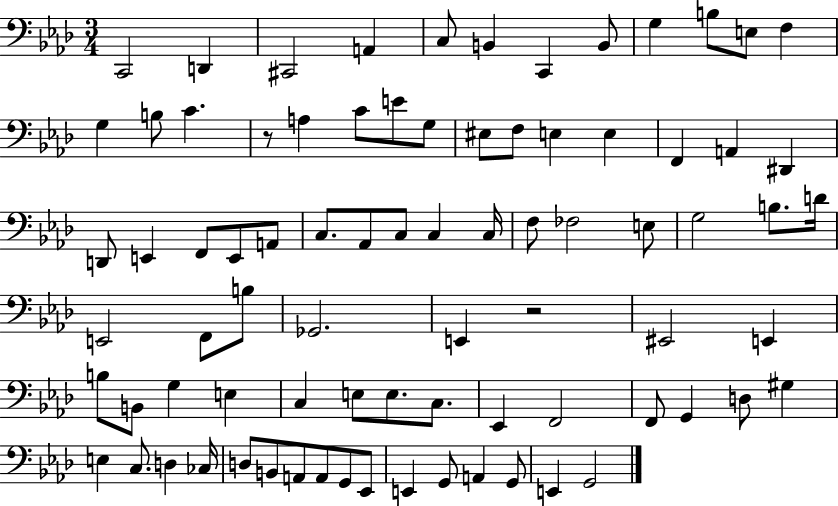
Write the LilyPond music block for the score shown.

{
  \clef bass
  \numericTimeSignature
  \time 3/4
  \key aes \major
  c,2 d,4 | cis,2 a,4 | c8 b,4 c,4 b,8 | g4 b8 e8 f4 | \break g4 b8 c'4. | r8 a4 c'8 e'8 g8 | eis8 f8 e4 e4 | f,4 a,4 dis,4 | \break d,8 e,4 f,8 e,8 a,8 | c8. aes,8 c8 c4 c16 | f8 fes2 e8 | g2 b8. d'16 | \break e,2 f,8 b8 | ges,2. | e,4 r2 | eis,2 e,4 | \break b8 b,8 g4 e4 | c4 e8 e8. c8. | ees,4 f,2 | f,8 g,4 d8 gis4 | \break e4 c8. d4 ces16 | d8 b,8 a,8 a,8 g,8 ees,8 | e,4 g,8 a,4 g,8 | e,4 g,2 | \break \bar "|."
}